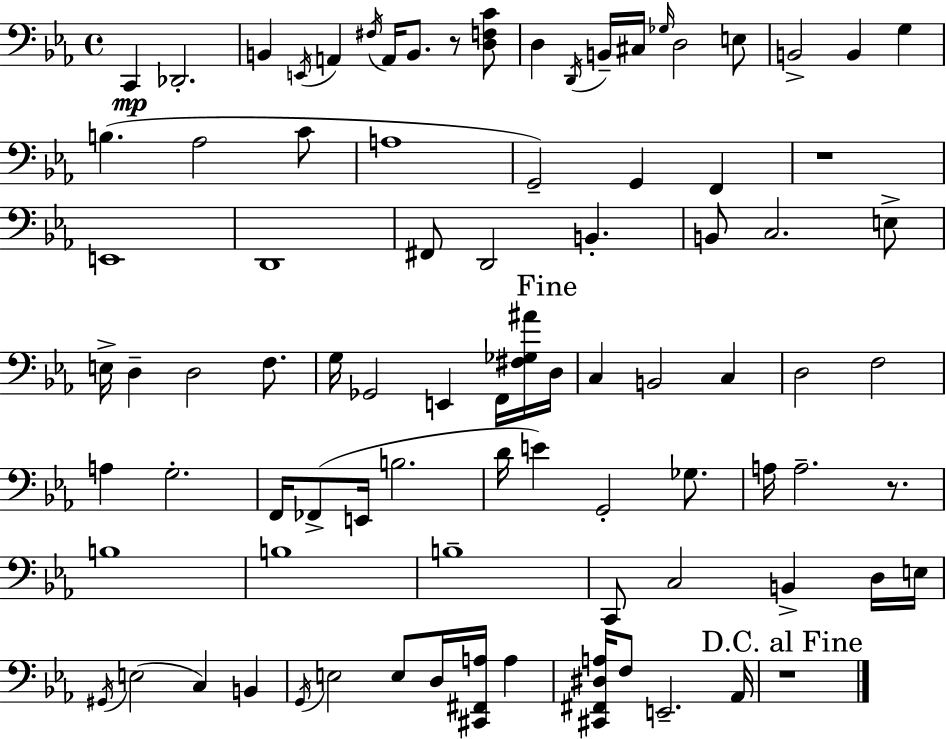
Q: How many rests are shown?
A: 4